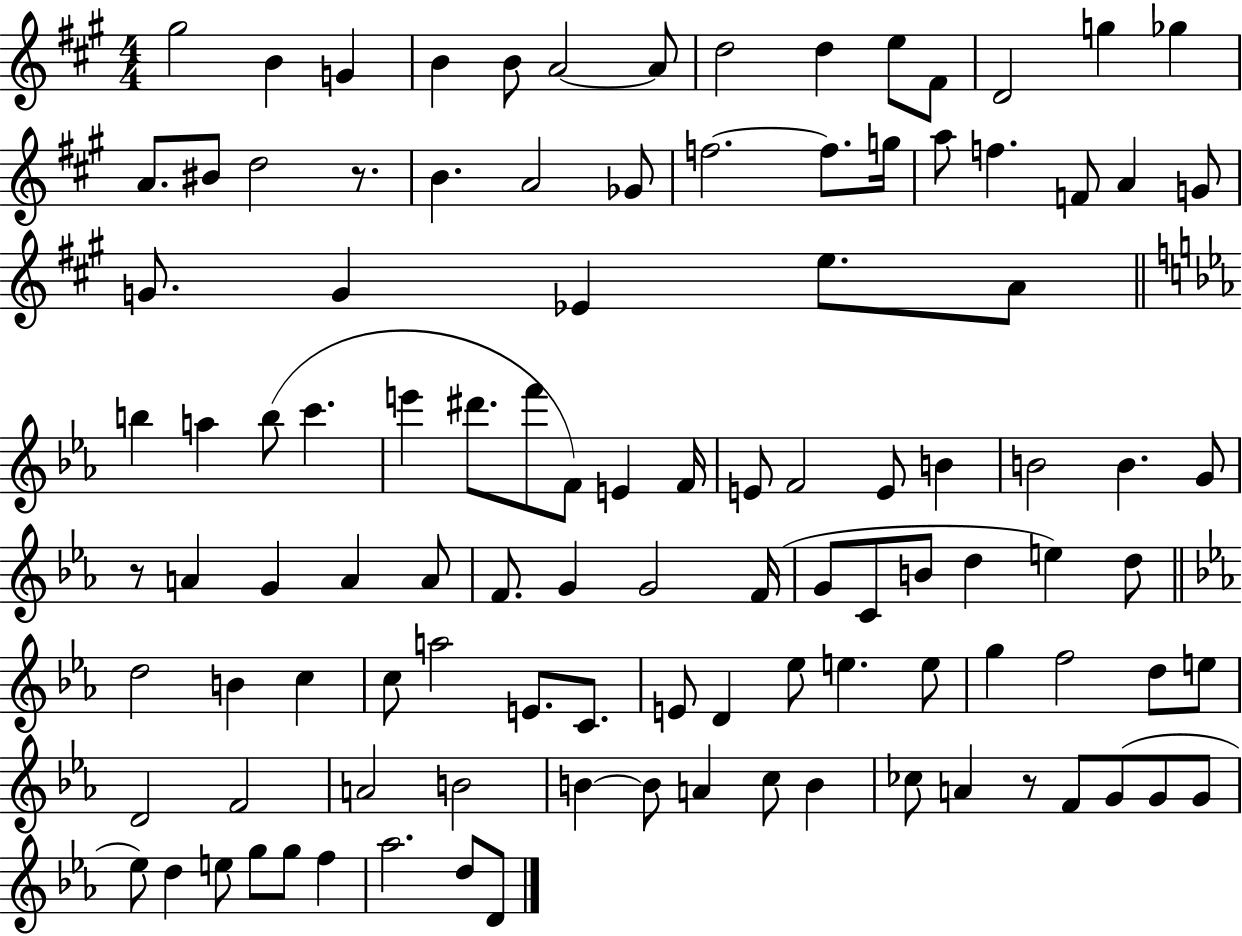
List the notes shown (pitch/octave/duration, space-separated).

G#5/h B4/q G4/q B4/q B4/e A4/h A4/e D5/h D5/q E5/e F#4/e D4/h G5/q Gb5/q A4/e. B#4/e D5/h R/e. B4/q. A4/h Gb4/e F5/h. F5/e. G5/s A5/e F5/q. F4/e A4/q G4/e G4/e. G4/q Eb4/q E5/e. A4/e B5/q A5/q B5/e C6/q. E6/q D#6/e. F6/e F4/e E4/q F4/s E4/e F4/h E4/e B4/q B4/h B4/q. G4/e R/e A4/q G4/q A4/q A4/e F4/e. G4/q G4/h F4/s G4/e C4/e B4/e D5/q E5/q D5/e D5/h B4/q C5/q C5/e A5/h E4/e. C4/e. E4/e D4/q Eb5/e E5/q. E5/e G5/q F5/h D5/e E5/e D4/h F4/h A4/h B4/h B4/q B4/e A4/q C5/e B4/q Cb5/e A4/q R/e F4/e G4/e G4/e G4/e Eb5/e D5/q E5/e G5/e G5/e F5/q Ab5/h. D5/e D4/e